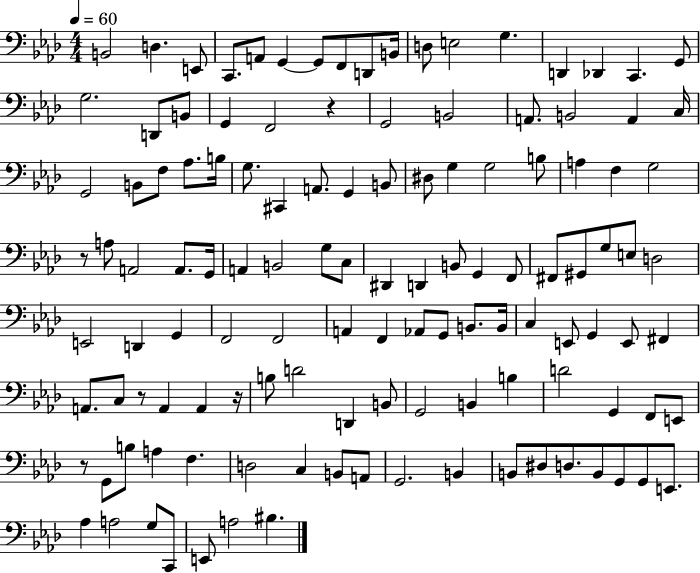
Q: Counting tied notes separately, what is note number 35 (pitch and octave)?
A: C#2